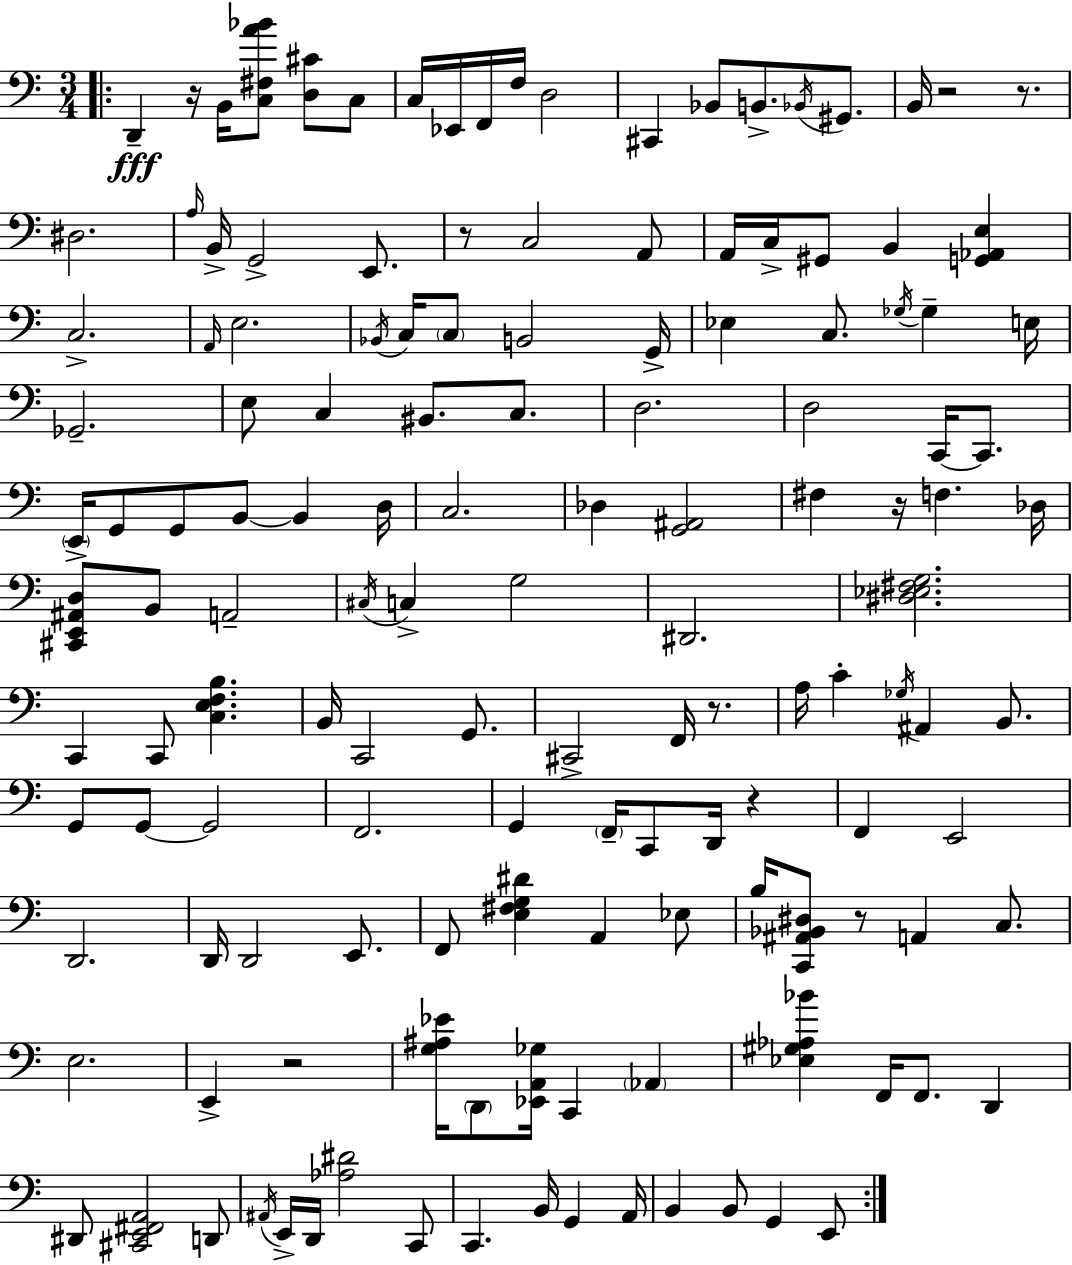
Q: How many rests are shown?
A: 9